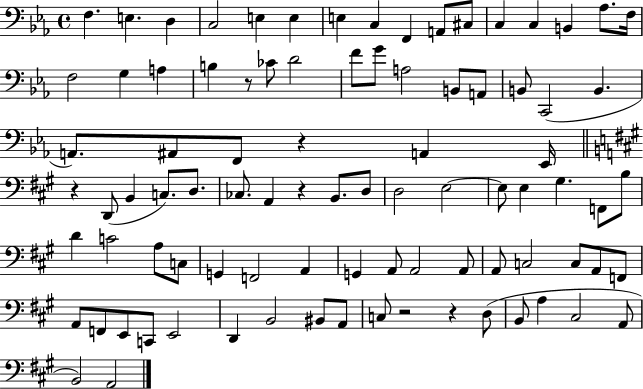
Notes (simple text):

F3/q. E3/q. D3/q C3/h E3/q E3/q E3/q C3/q F2/q A2/e C#3/e C3/q C3/q B2/q Ab3/e. F3/s F3/h G3/q A3/q B3/q R/e Cb4/e D4/h F4/e G4/e A3/h B2/e A2/e B2/e C2/h B2/q. A2/e. A#2/e F2/e R/q A2/q Eb2/s R/q D2/e B2/q C3/e. D3/e. Cb3/e. A2/q R/q B2/e. D3/e D3/h E3/h E3/e E3/q G#3/q. F2/e B3/e D4/q C4/h A3/e C3/e G2/q F2/h A2/q G2/q A2/e A2/h A2/e A2/e C3/h C3/e A2/e F2/e A2/e F2/e E2/e C2/e E2/h D2/q B2/h B#2/e A2/e C3/e R/h R/q D3/e B2/e A3/q C#3/h A2/e B2/h A2/h